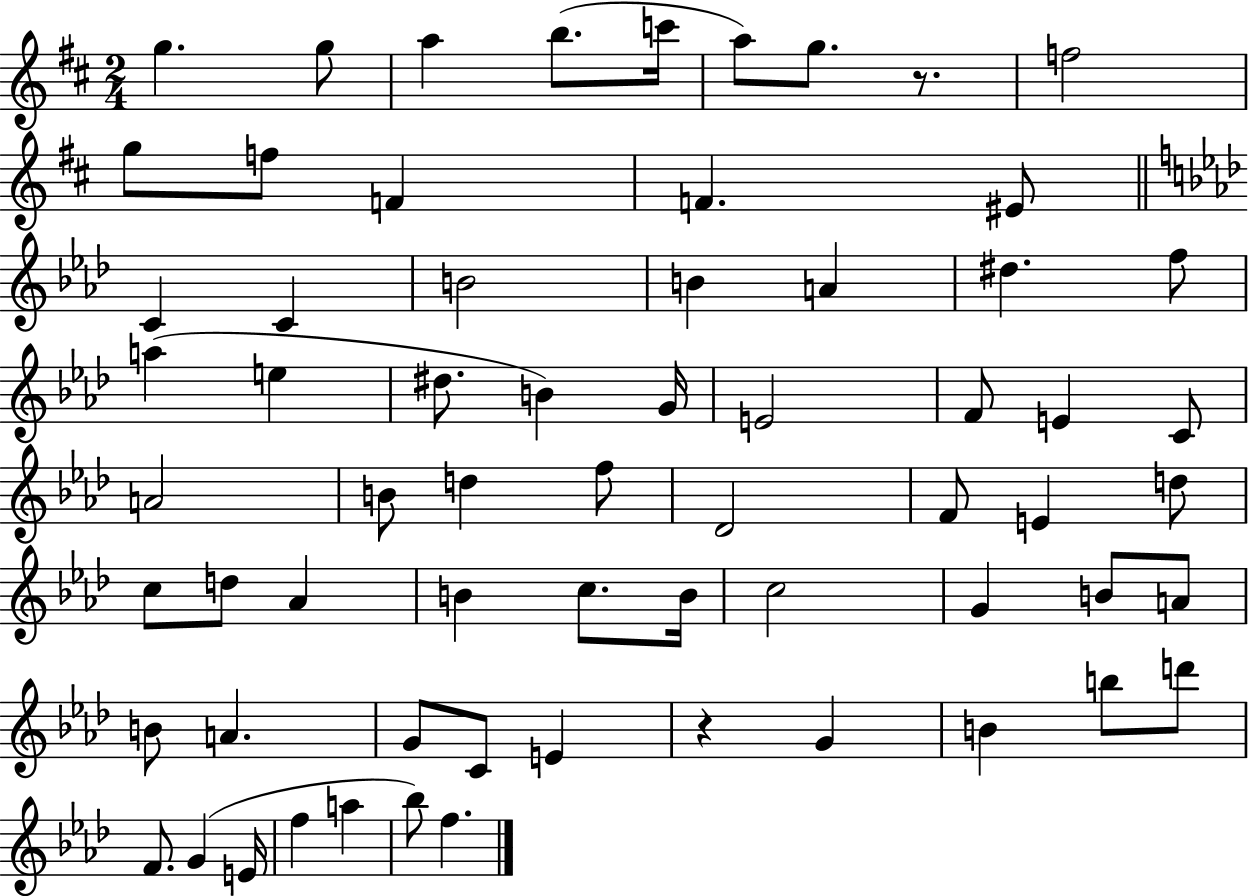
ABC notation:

X:1
T:
M:2/4
L:1/8
K:D
g3 g | a2 (b3/2 =c'/2 | a) g3/2 z3/2 | =f4 |
g =f =F2 | =F3 ^E ||
K:Fm
C2 C2 | =B4 | =B2 =A2 | ^d3 f |
(=a2 =e2 | ^d3/2 =B2) G/2 | =E4 | F =E2 C |
=A4 | =B =d2 f | D4 | F =E2 =d |
c =d A2 | =B2 c3/2 =B/2 | c4 | G2 =B =A |
=B =A3 | G C =E2 | z2 G2 | =B2 =b =d' |
F3/2 (G2 =E/2 | f2 =a2 | b) f3 |]